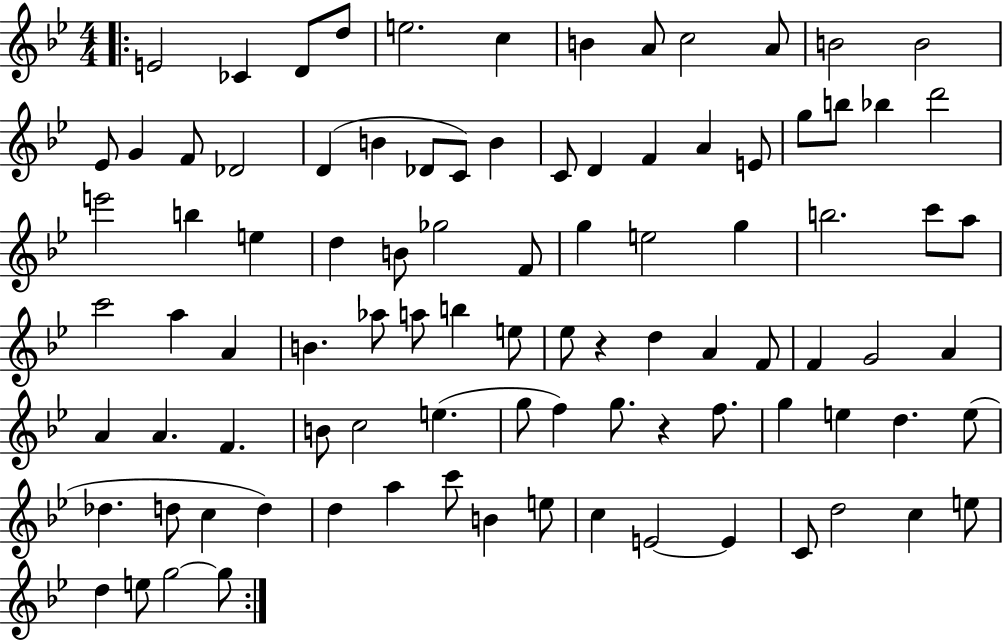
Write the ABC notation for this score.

X:1
T:
M:4/4
L:1/8
K:Bb
|: =E4 _C2 D d | =e6 c2 | =B2 A c4 A | =B4 =B4 |
E G2 F _D4 | (D2 =B2 _D C) =B2 | C D2 F2 A2 =E | g =b _b2 d'4 |
=e'4 =b2 =e2 | d2 =B _g4 F | g2 =e4 g2 | =b6 c' a |
c'4 a2 A2 | =B3 _a =a =b2 =e | e z2 d2 A2 F | F2 G4 A2 |
A2 A3 F3 | =B c4 (=e3 | g f2) g3/2 z2 f3/2 | g2 =e2 d3 (=e |
_d3 =d c2 =d2) | d2 a2 c' =B2 =e | c2 =E4- =E2 | C d4 c2 =e |
d2 =e g4- g :|